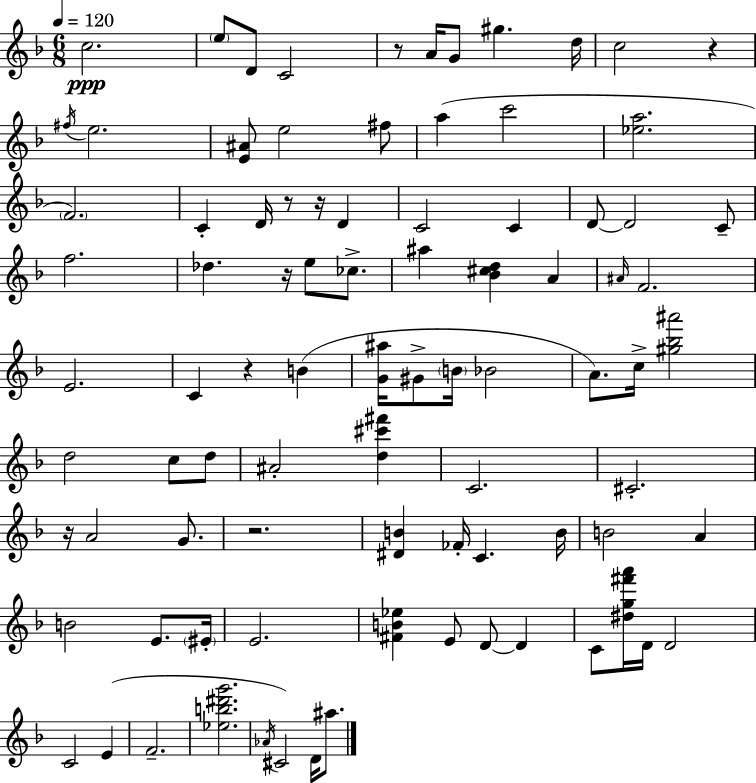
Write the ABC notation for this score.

X:1
T:
M:6/8
L:1/8
Q:1/4=120
K:Dm
!ppp!c6 | e D C4 | z A/2 G ^g3 d/2 | c4 z2 |
{/^f/2} e6 | [E^A] e4 ^f | (a2 c'4 | [_ea]6 |
F6) | .C2 D/2 z z/2 D2 | C4 C2 | D- D4 !tenuto!C |
f6 | _d3 z/2 e !accent!_c3/2 | ^a2 [B^cd]2 =A2 | {^A/2} F6 |
E6 | C2 z2 (=B2 | [G^a]/2 !accent!^G =B/2 _B4 | A3/2) !accent!c/2 [^gb^a']4 |
d4 c d | .^A4 [d^c'^f']2 | C6 | .^C6 |
z/2 A4 G3/2 | z6 | [^D=B]2 ._F/2 C3 =B/2 | =B4 A2 |
=B4 E3/2 .^E/2 | E6 | [^F=B_e]2 =E D- D2 | C [^dg^f'a']/2 =D/2 =D4 |
C4 (E2 | !tenuto!F6 | [_e=b^d'g']6 | {/_A/2} ^C4) D/2 ^a3/2 |]